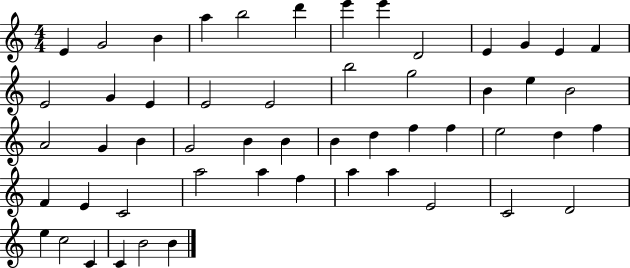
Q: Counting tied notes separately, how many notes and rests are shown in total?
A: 53